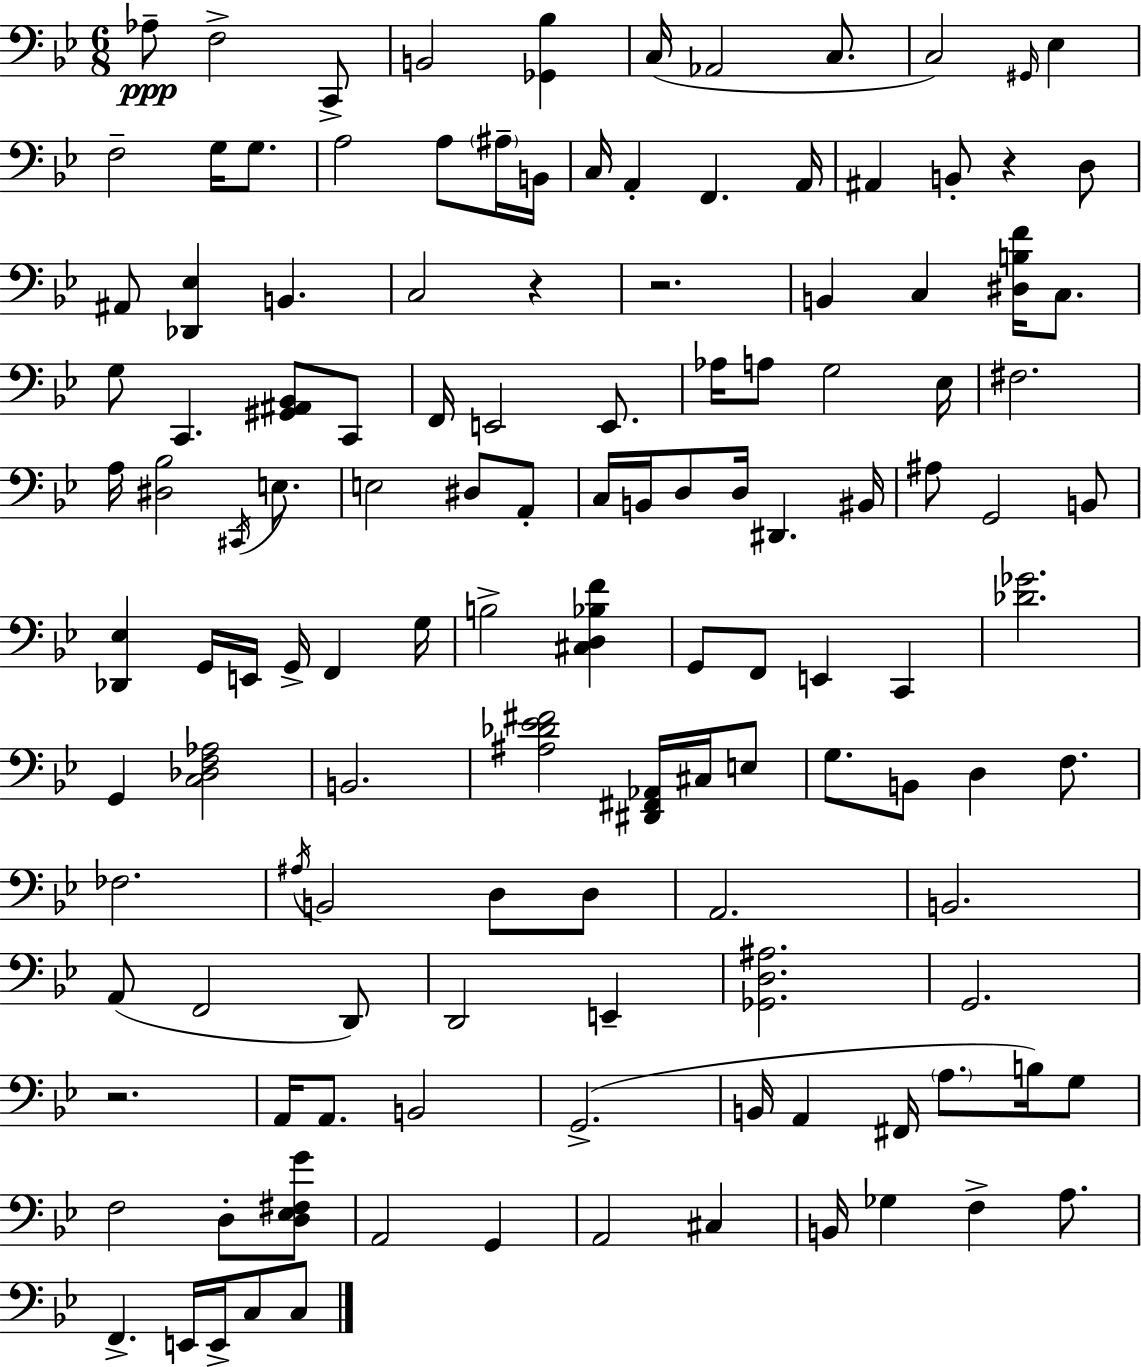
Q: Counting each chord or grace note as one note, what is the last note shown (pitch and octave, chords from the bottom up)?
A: C3